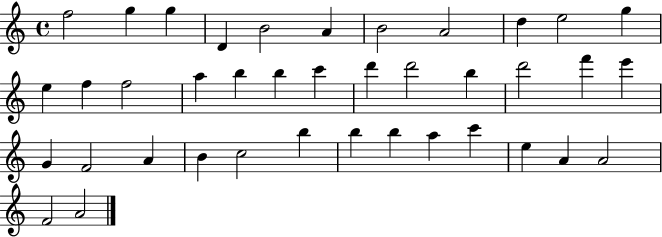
{
  \clef treble
  \time 4/4
  \defaultTimeSignature
  \key c \major
  f''2 g''4 g''4 | d'4 b'2 a'4 | b'2 a'2 | d''4 e''2 g''4 | \break e''4 f''4 f''2 | a''4 b''4 b''4 c'''4 | d'''4 d'''2 b''4 | d'''2 f'''4 e'''4 | \break g'4 f'2 a'4 | b'4 c''2 b''4 | b''4 b''4 a''4 c'''4 | e''4 a'4 a'2 | \break f'2 a'2 | \bar "|."
}